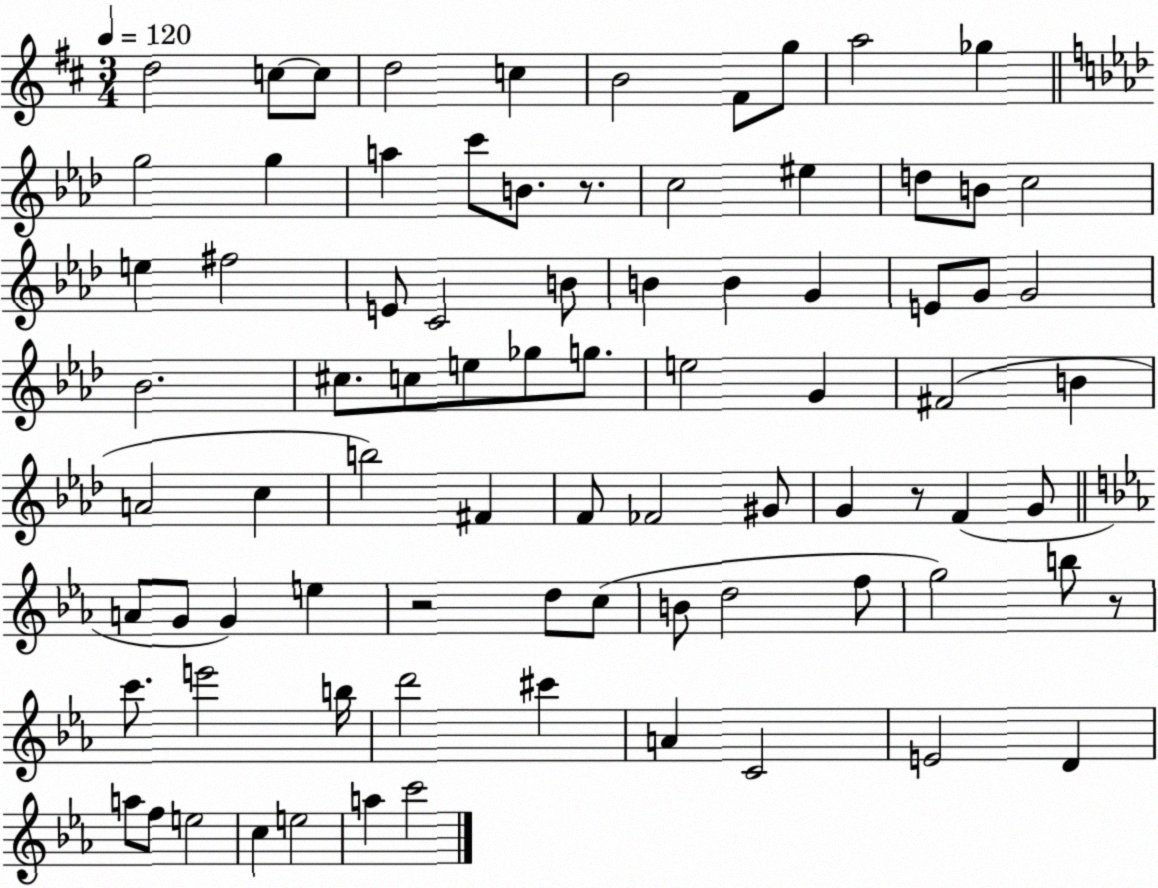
X:1
T:
M:3/4
L:1/8
Q:1/4=120
K:D
d4 =c- =c | d4 =c2 | B4 F g | a4 _g2 ||
K:Fm
g4 g2 | =a2 c' =B3/2 z3/2 | c4 ^e2 | =d =B c4 |
=e2 ^f4 | =E C4 =B | =B2 =B2 G2 | =E G G4 |
B6 | ^c3/2 =c =e _g =g3/2 | =e4 G2 | (^F4 =B2 |
=A4 c2 | =b4) ^F2 | F _F4 ^G | G2 z (F2 G ||
K:Eb
=A G G2) =e2 | z4 d (c | =B d4 f | g4) =b z |
c'3/2 =e'4 =b/2 | d'4 ^c'2 | =A2 C4 | =E4 D2 |
=a f =e4 | c2 =e4 | =a2 c'4 |]